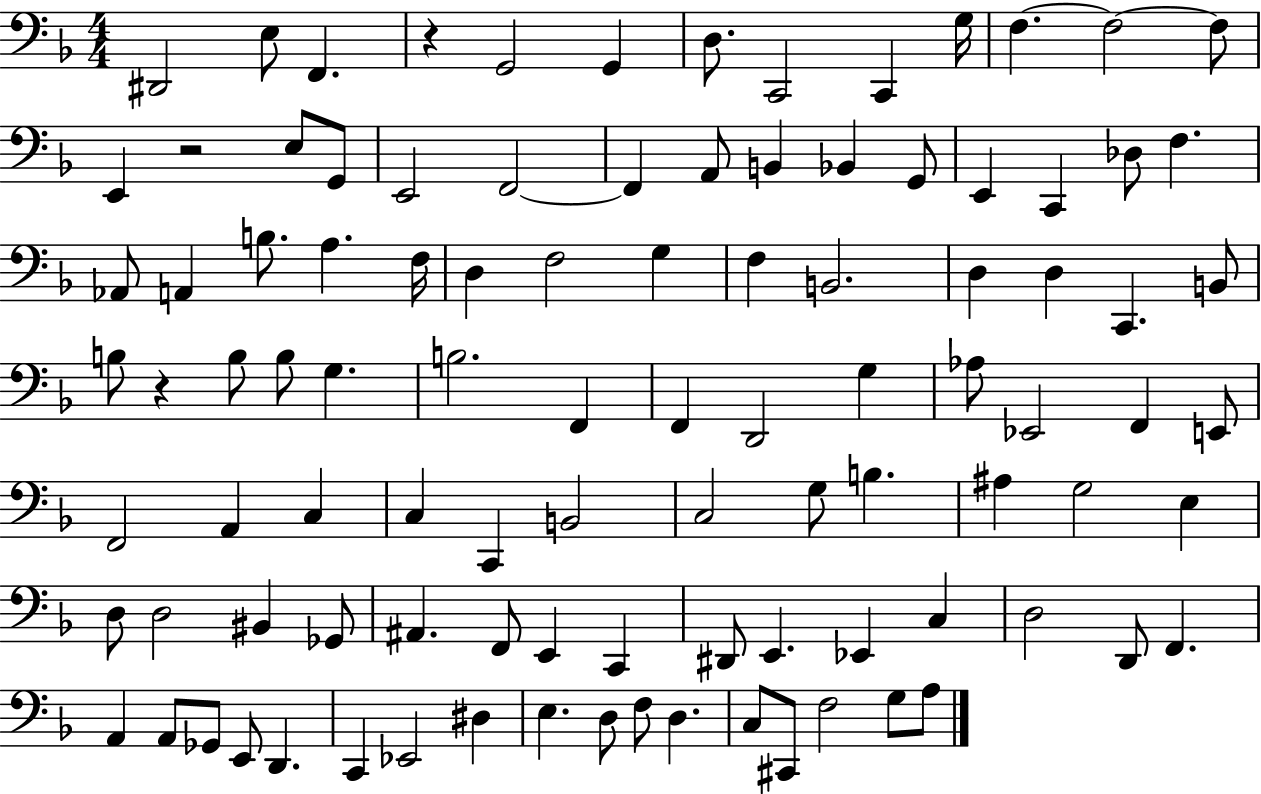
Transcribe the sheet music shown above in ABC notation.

X:1
T:
M:4/4
L:1/8
K:F clef=bass
^D,,4 E, F,,3 | z2 G,,4 G,,2 | D,3/2 C,,4 C,,2 G,/2 | F,3- F,4- F, |
E,,2 z4 E, G,, | E,,4 F,,4- | F,,2 A,, =B,,2 _B,,2 G,, | E,,2 C,,2 _D, F,3 |
_A,, =A,,2 =B,3/2 =A,3 F,/2 | D,2 F,4 G,2 | F,2 =B,,6 | D,2 D,2 C,,3 =B,, |
=B, z2 =B, =B, G,3 | =B,6 F,,2 | F,,2 D,,4 G,2 | _A, _E,,4 F,,2 =E,, |
F,,4 A,,2 C,2 | C,2 C,,2 =B,,4 | C,4 G, =B,3 | ^A,2 G,4 E,2 |
D, D,4 ^B,,2 _G,, | ^A,,3 F,, E,,2 C,,2 | ^D,, E,,3 _E,,2 C,2 | D,4 D,, F,,3 |
A,,2 A,, _G,, E,, D,,3 | C,,2 _E,,4 ^D,2 | E,3 D, F, D,3 | C, ^C,, F,4 G, A, |]